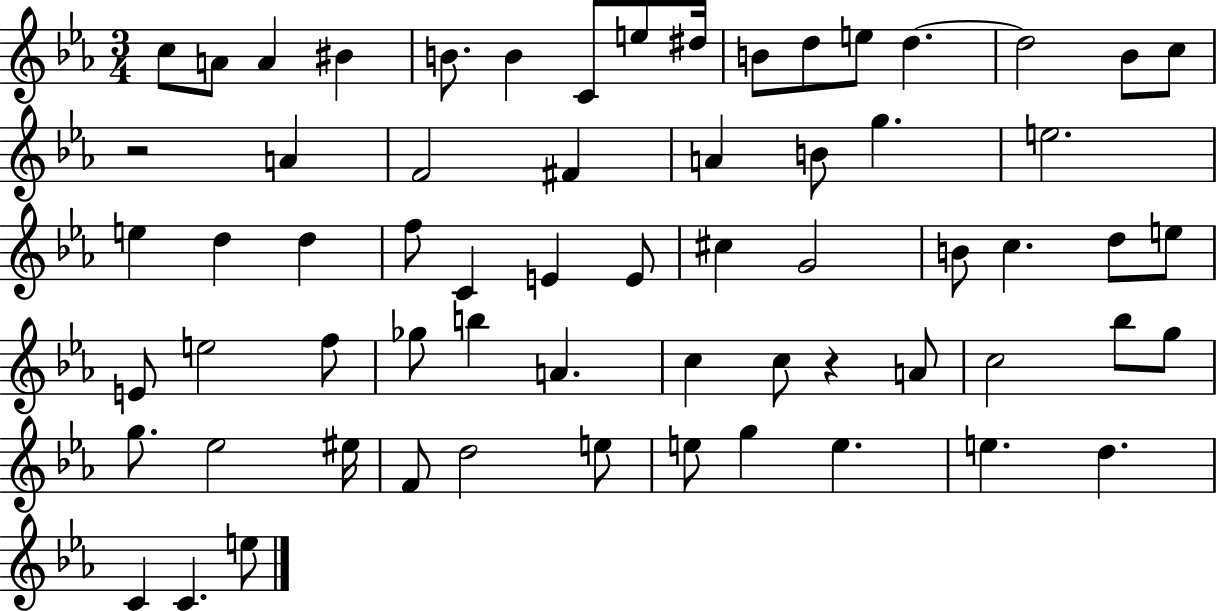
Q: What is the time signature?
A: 3/4